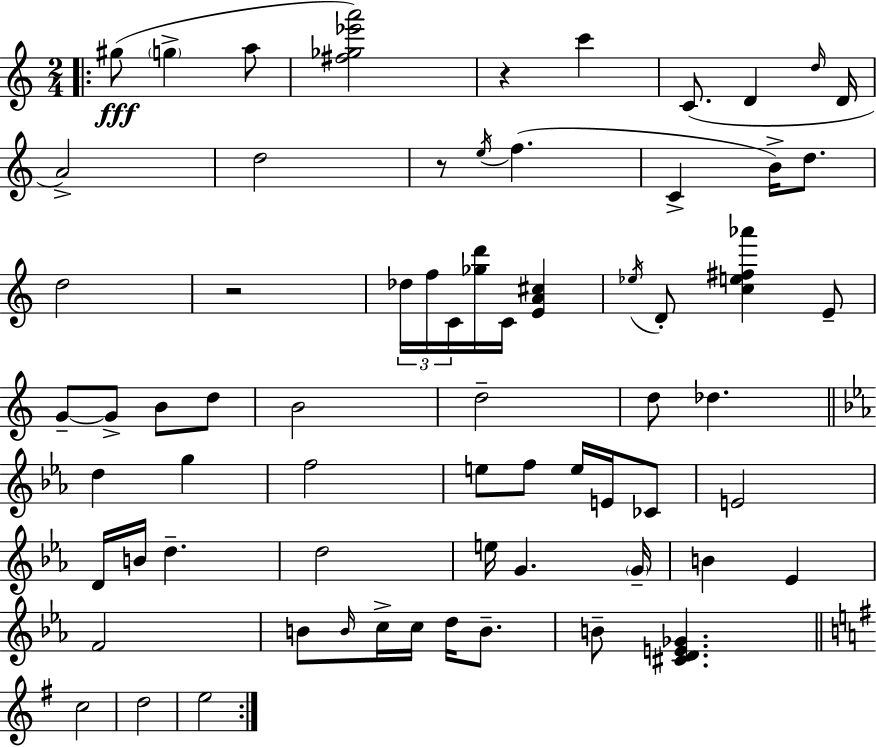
X:1
T:
M:2/4
L:1/8
K:C
|: (!fff!^g !accent!=g2 a | [^f_g_e'a']4) | z2 c'2 | (C3/2 D2 {d/2} D/2 |
!accent!A4) | d4 | z {/e/2} (f3 | !accent!C2 !accent!B/2) d3/2 |
d4 | z4 | (3_d/2 f/2 C/2 [_g=d']/2 C/2 [EA^c]2 | {/_e/2} .D [c=e^f_a']2 !tenuto!=E |
!tenuto!G- !accent!G B d | B4 | !tenuto!d4 | d _d3 ||
K:Eb
d2 g2 | f4 | =e f =e/2 =E/2 _C | =E4 |
D/2 =B/2 !tenuto!d3 | d4 | =e/2 G3 !tenuto!G/2 | =B2 E2 |
F4 | =B {=B/2} !accent!c/2 c/2 d/2 !tenuto!=B3/2 | !tenuto!=B [^CD=E_G]3 ||
K:G
c4 | d4 | e4 :|